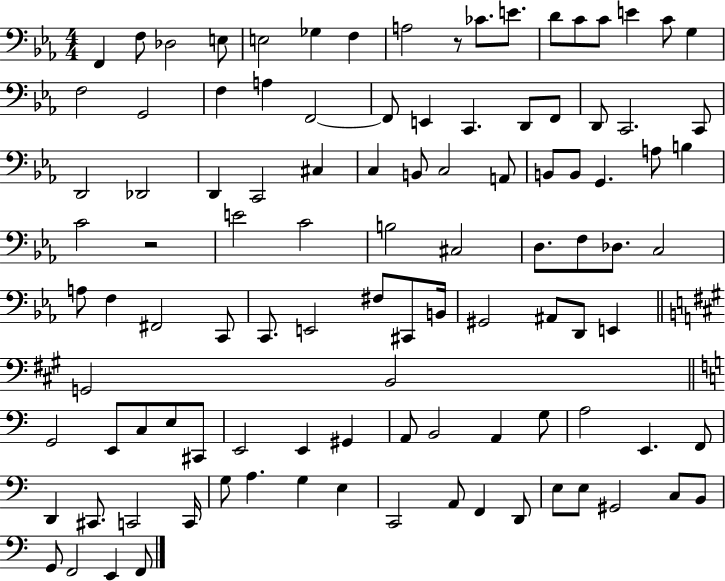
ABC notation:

X:1
T:
M:4/4
L:1/8
K:Eb clef=bass
F,,2 F, _D,4 =E, | =E,4 _G,2 F,2 | =A,4 z _C3/2 =E3/2 | D C C =E2 C G,2 |
F,4 G,,4 | F,2 =A,2 F,,4- | F,, =E,,2 C,,3 D,, F,, | D,, C,,6 C,, |
D,,4 _D,,4 | D,,2 C,,4 ^C,2 | C,2 =B,, C,4 =A,, | =B,, =B,, G,,3 =A, =B,2 |
C4 z4 | =E4 C4 | =B,4 ^C,4 | D,3/2 F, _D,3/2 C,4 |
=A, F,2 ^F,,4 C,, | C,,3/2 =E,,4 ^F, ^C,, =B,,/2 | ^G,,4 ^A,, D,, =E,,2 ||
K:A clef=bass
=G,,4 B,,4 ||
K:C clef=bass
G,,4 E,, C, E, ^C,, | E,,4 E,,2 ^G,,2 | A,, B,,4 A,,2 G, | A,4 E,,3 F,, |
D,,2 ^C,,3/2 =C,,4 =C,,/2 | G, A,3 G,2 E,2 | C,,4 A,, F,,2 D,, | E, E, ^G,,4 C, B,, |
G,, F,,4 E,,2 F,, |]